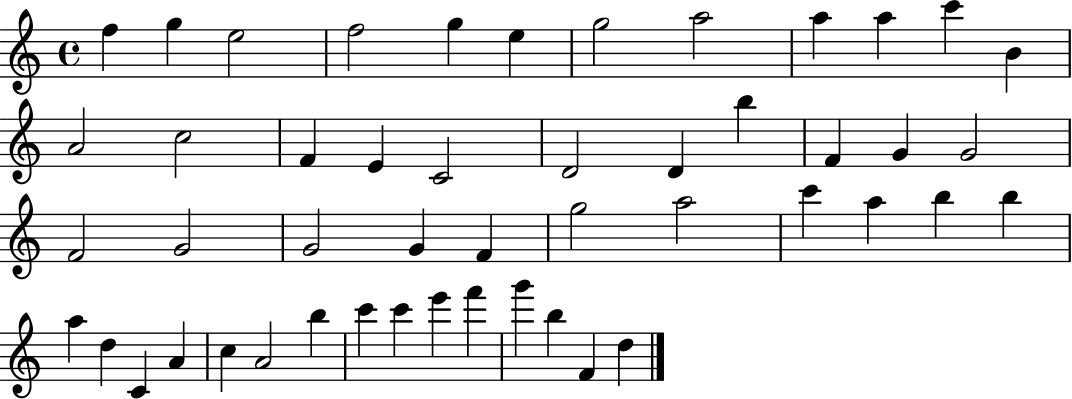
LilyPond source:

{
  \clef treble
  \time 4/4
  \defaultTimeSignature
  \key c \major
  f''4 g''4 e''2 | f''2 g''4 e''4 | g''2 a''2 | a''4 a''4 c'''4 b'4 | \break a'2 c''2 | f'4 e'4 c'2 | d'2 d'4 b''4 | f'4 g'4 g'2 | \break f'2 g'2 | g'2 g'4 f'4 | g''2 a''2 | c'''4 a''4 b''4 b''4 | \break a''4 d''4 c'4 a'4 | c''4 a'2 b''4 | c'''4 c'''4 e'''4 f'''4 | g'''4 b''4 f'4 d''4 | \break \bar "|."
}